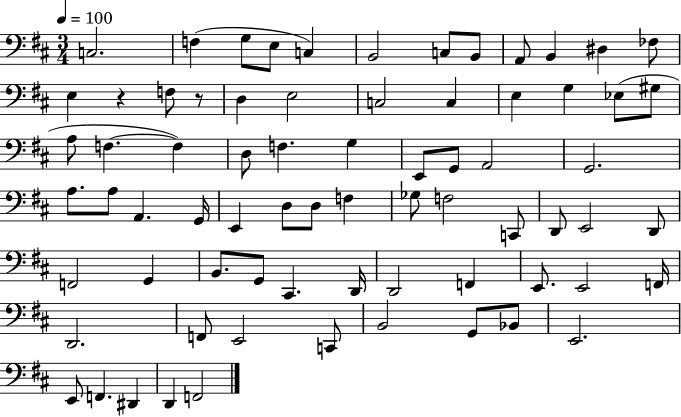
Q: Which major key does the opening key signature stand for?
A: D major